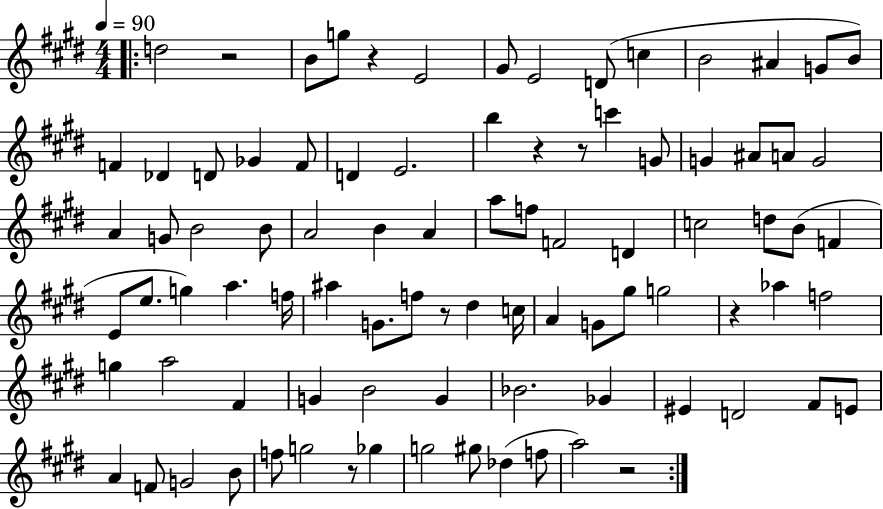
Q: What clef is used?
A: treble